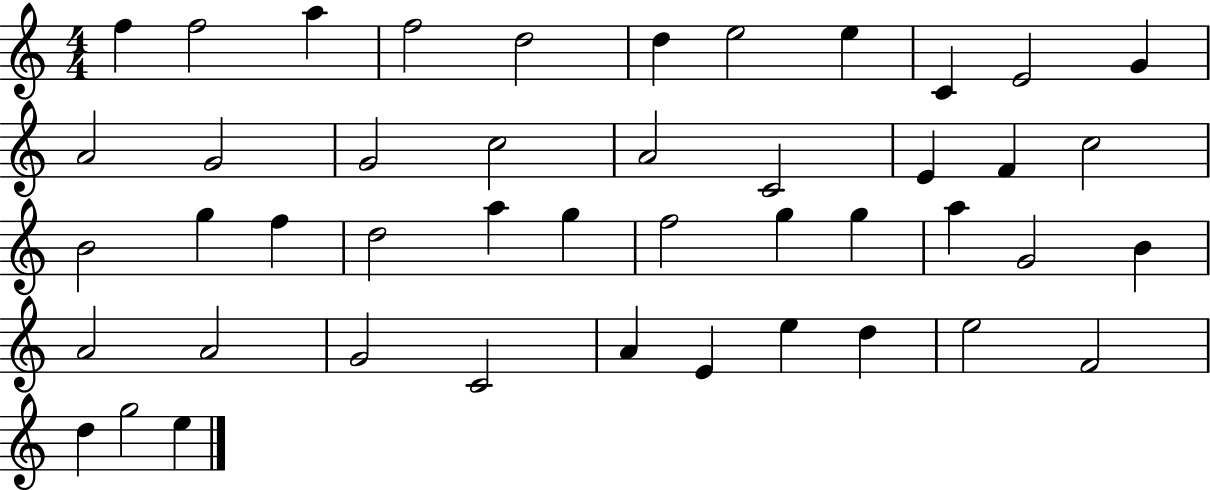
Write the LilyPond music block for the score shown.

{
  \clef treble
  \numericTimeSignature
  \time 4/4
  \key c \major
  f''4 f''2 a''4 | f''2 d''2 | d''4 e''2 e''4 | c'4 e'2 g'4 | \break a'2 g'2 | g'2 c''2 | a'2 c'2 | e'4 f'4 c''2 | \break b'2 g''4 f''4 | d''2 a''4 g''4 | f''2 g''4 g''4 | a''4 g'2 b'4 | \break a'2 a'2 | g'2 c'2 | a'4 e'4 e''4 d''4 | e''2 f'2 | \break d''4 g''2 e''4 | \bar "|."
}